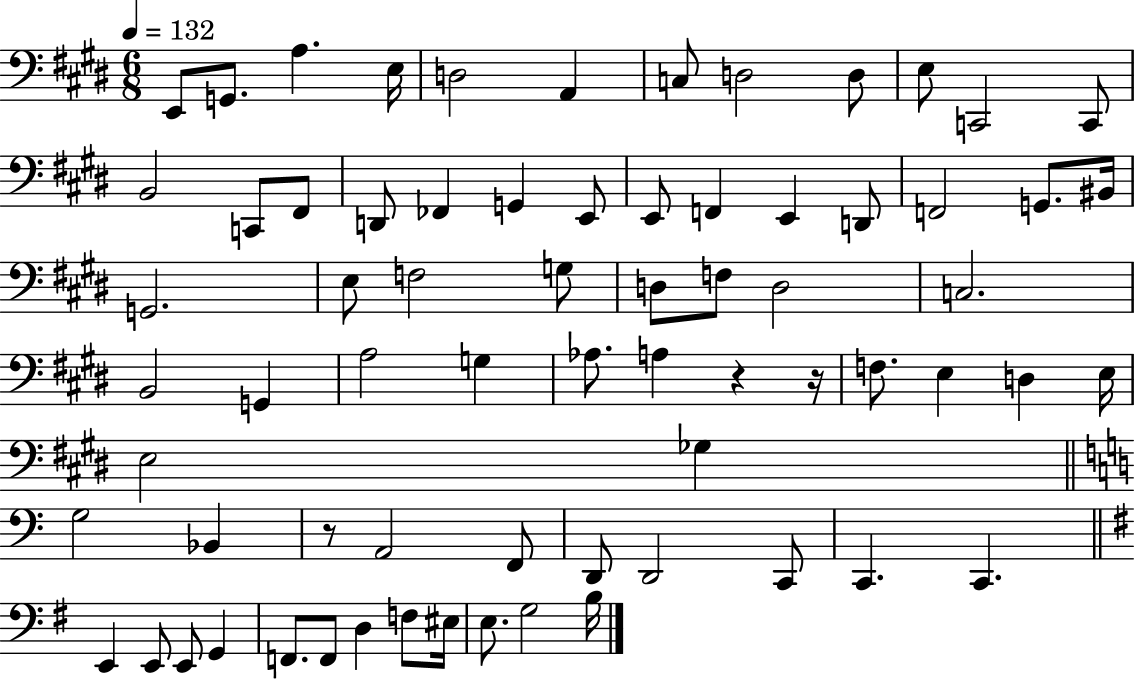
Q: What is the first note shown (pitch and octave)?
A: E2